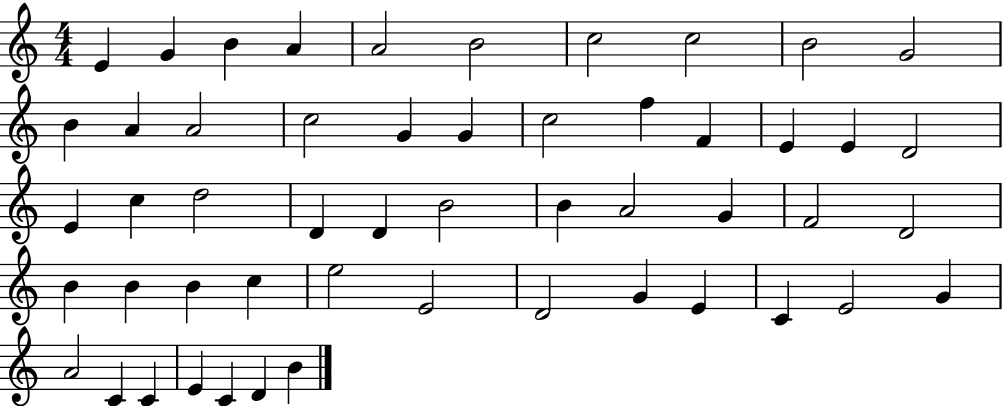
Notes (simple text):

E4/q G4/q B4/q A4/q A4/h B4/h C5/h C5/h B4/h G4/h B4/q A4/q A4/h C5/h G4/q G4/q C5/h F5/q F4/q E4/q E4/q D4/h E4/q C5/q D5/h D4/q D4/q B4/h B4/q A4/h G4/q F4/h D4/h B4/q B4/q B4/q C5/q E5/h E4/h D4/h G4/q E4/q C4/q E4/h G4/q A4/h C4/q C4/q E4/q C4/q D4/q B4/q